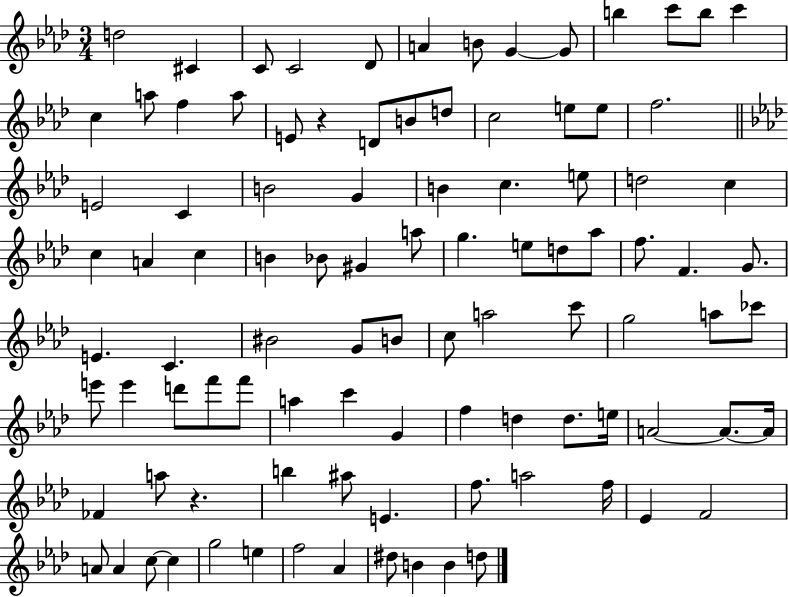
D5/h C#4/q C4/e C4/h Db4/e A4/q B4/e G4/q G4/e B5/q C6/e B5/e C6/q C5/q A5/e F5/q A5/e E4/e R/q D4/e B4/e D5/e C5/h E5/e E5/e F5/h. E4/h C4/q B4/h G4/q B4/q C5/q. E5/e D5/h C5/q C5/q A4/q C5/q B4/q Bb4/e G#4/q A5/e G5/q. E5/e D5/e Ab5/e F5/e. F4/q. G4/e. E4/q. C4/q. B#4/h G4/e B4/e C5/e A5/h C6/e G5/h A5/e Cb6/e E6/e E6/q D6/e F6/e F6/e A5/q C6/q G4/q F5/q D5/q D5/e. E5/s A4/h A4/e. A4/s Fb4/q A5/e R/q. B5/q A#5/e E4/q. F5/e. A5/h F5/s Eb4/q F4/h A4/e A4/q C5/e C5/q G5/h E5/q F5/h Ab4/q D#5/e B4/q B4/q D5/e